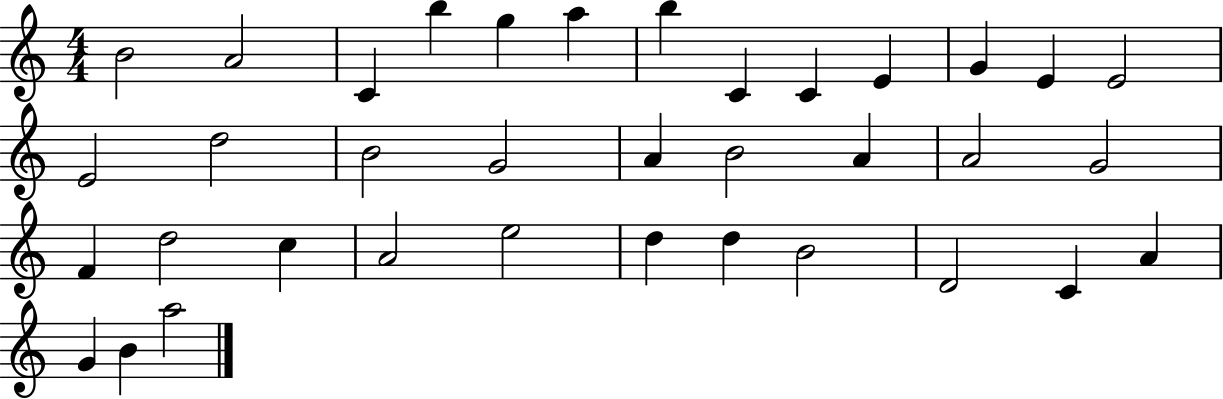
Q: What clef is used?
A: treble